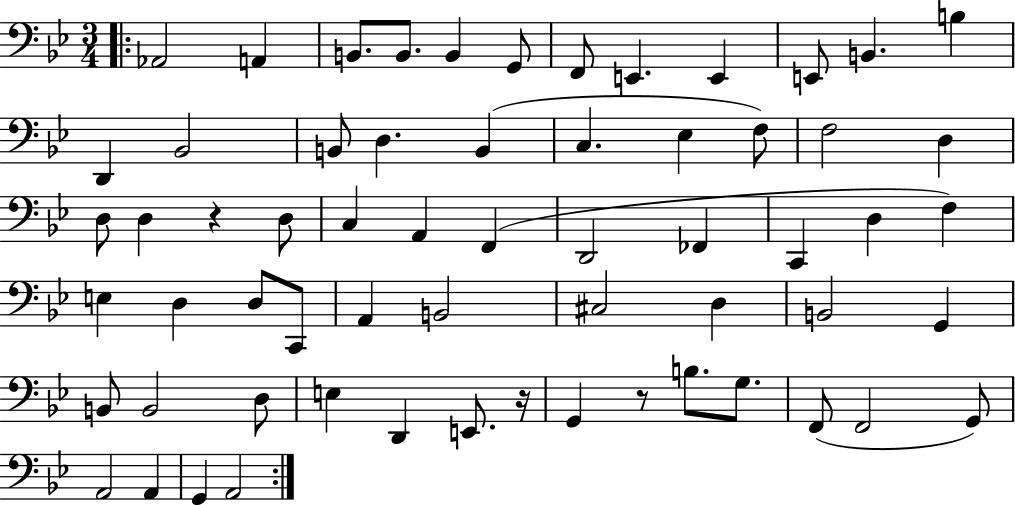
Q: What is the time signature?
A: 3/4